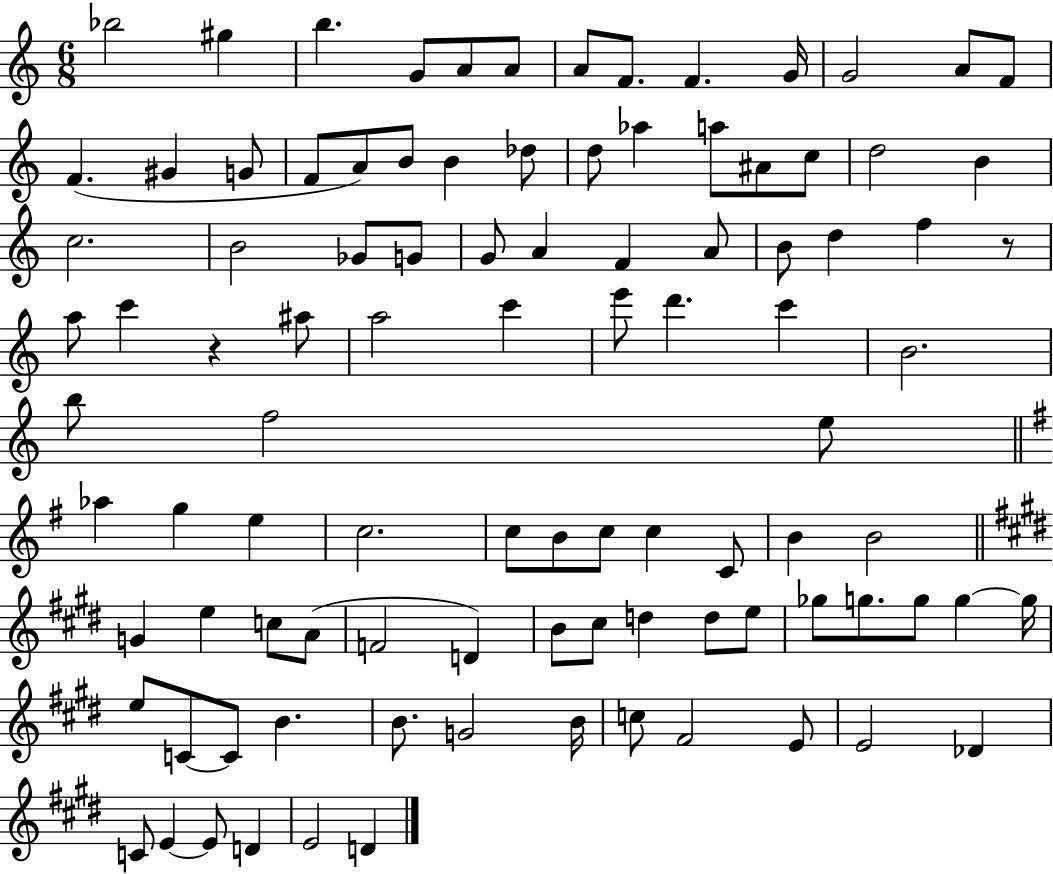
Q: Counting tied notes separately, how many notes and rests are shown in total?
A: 98